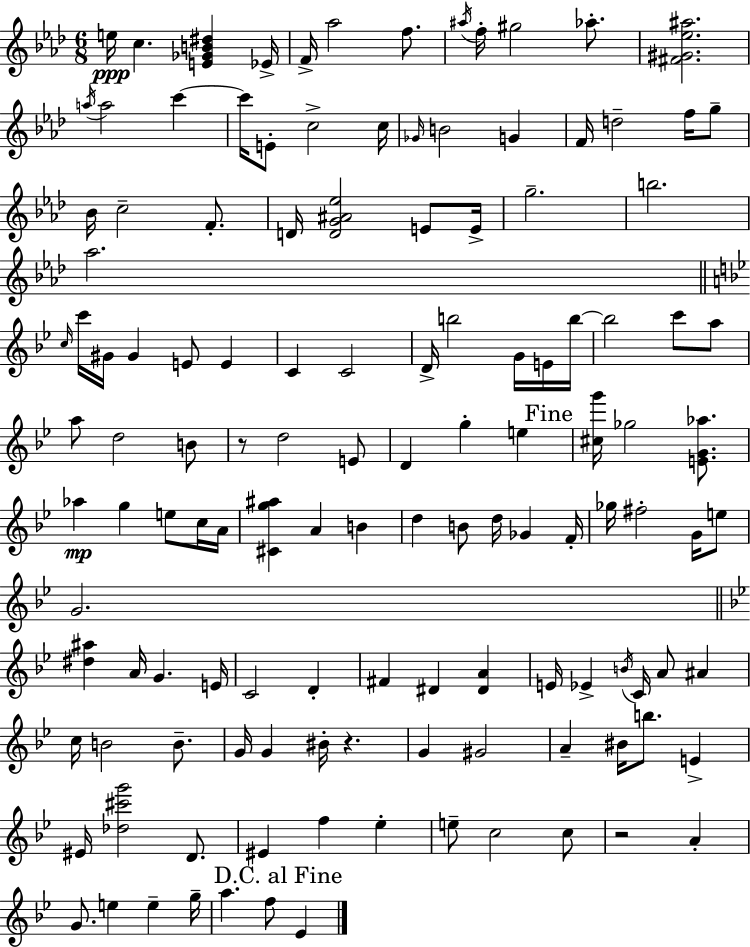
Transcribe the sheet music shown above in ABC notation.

X:1
T:
M:6/8
L:1/8
K:Fm
!ppp!=e/2 c3 [=E_G=B^d]2 !accent!_E/2 | !accent!F/2 a4 f3/2 | {/^a/2} .f/2 ^g4 ._a3/2 | [^F^Ge^a]6 |
{/=a/2} =a4 c'2- | c'/2 .=E !accent!c4 c/2 | {_G/2} =B4 =G2 | F/2 !tenuto!=d4 f/2 !tenuto!g |
B/2 !tenuto!c4 .F3/2 | =D/2 [=DG^Ae]4 =E !accent!=E/2 | !tenuto!g6 | =b6 |
a6 ||
K:Bb
{c/2} c'/2 ^G/2 ^G2 =E =E2 | C2 C4 | !accent!D/2 =b4 G/2 =E/2 =b/2- | =b4 c' a |
a d4 =B | z d4 =E | D2 .g2 =e2 "^Fine"| [^cg']/2 _g4 [=E=G_a]3/2 |
!mp!_a2 g2 =e c/2 =A/2 | [^Cg^a]2 =A2 =B2 | d2 =B d/2 _G2 .F/2 | _g/2 .^f4 =G/2 =e |
G6 ||
K:Bb
[^d^a]2 =A/2 G3 =E/2 | C4 .D2 | ^F2 ^D2 [^DA]2 | =E/2 !accent!_E2 {/=B/2} C/2 A ^A2 |
c/2 =B4 !tenuto!=B3/2 | G/2 G2 .^B/2 z3 | G2 ^G4 | !tenuto!A2 ^B/2 =b3/2 !accent!=E2 |
^E/2 [_d^c'g']4 =D3/2 | ^E2 f2 ._e2 | !tenuto!=e c4 c | z4 .A2 |
G3/2 =e2 !tenuto!=e2 !tenuto!g/2 | a3 f E2 "^D.C. al Fine"|]